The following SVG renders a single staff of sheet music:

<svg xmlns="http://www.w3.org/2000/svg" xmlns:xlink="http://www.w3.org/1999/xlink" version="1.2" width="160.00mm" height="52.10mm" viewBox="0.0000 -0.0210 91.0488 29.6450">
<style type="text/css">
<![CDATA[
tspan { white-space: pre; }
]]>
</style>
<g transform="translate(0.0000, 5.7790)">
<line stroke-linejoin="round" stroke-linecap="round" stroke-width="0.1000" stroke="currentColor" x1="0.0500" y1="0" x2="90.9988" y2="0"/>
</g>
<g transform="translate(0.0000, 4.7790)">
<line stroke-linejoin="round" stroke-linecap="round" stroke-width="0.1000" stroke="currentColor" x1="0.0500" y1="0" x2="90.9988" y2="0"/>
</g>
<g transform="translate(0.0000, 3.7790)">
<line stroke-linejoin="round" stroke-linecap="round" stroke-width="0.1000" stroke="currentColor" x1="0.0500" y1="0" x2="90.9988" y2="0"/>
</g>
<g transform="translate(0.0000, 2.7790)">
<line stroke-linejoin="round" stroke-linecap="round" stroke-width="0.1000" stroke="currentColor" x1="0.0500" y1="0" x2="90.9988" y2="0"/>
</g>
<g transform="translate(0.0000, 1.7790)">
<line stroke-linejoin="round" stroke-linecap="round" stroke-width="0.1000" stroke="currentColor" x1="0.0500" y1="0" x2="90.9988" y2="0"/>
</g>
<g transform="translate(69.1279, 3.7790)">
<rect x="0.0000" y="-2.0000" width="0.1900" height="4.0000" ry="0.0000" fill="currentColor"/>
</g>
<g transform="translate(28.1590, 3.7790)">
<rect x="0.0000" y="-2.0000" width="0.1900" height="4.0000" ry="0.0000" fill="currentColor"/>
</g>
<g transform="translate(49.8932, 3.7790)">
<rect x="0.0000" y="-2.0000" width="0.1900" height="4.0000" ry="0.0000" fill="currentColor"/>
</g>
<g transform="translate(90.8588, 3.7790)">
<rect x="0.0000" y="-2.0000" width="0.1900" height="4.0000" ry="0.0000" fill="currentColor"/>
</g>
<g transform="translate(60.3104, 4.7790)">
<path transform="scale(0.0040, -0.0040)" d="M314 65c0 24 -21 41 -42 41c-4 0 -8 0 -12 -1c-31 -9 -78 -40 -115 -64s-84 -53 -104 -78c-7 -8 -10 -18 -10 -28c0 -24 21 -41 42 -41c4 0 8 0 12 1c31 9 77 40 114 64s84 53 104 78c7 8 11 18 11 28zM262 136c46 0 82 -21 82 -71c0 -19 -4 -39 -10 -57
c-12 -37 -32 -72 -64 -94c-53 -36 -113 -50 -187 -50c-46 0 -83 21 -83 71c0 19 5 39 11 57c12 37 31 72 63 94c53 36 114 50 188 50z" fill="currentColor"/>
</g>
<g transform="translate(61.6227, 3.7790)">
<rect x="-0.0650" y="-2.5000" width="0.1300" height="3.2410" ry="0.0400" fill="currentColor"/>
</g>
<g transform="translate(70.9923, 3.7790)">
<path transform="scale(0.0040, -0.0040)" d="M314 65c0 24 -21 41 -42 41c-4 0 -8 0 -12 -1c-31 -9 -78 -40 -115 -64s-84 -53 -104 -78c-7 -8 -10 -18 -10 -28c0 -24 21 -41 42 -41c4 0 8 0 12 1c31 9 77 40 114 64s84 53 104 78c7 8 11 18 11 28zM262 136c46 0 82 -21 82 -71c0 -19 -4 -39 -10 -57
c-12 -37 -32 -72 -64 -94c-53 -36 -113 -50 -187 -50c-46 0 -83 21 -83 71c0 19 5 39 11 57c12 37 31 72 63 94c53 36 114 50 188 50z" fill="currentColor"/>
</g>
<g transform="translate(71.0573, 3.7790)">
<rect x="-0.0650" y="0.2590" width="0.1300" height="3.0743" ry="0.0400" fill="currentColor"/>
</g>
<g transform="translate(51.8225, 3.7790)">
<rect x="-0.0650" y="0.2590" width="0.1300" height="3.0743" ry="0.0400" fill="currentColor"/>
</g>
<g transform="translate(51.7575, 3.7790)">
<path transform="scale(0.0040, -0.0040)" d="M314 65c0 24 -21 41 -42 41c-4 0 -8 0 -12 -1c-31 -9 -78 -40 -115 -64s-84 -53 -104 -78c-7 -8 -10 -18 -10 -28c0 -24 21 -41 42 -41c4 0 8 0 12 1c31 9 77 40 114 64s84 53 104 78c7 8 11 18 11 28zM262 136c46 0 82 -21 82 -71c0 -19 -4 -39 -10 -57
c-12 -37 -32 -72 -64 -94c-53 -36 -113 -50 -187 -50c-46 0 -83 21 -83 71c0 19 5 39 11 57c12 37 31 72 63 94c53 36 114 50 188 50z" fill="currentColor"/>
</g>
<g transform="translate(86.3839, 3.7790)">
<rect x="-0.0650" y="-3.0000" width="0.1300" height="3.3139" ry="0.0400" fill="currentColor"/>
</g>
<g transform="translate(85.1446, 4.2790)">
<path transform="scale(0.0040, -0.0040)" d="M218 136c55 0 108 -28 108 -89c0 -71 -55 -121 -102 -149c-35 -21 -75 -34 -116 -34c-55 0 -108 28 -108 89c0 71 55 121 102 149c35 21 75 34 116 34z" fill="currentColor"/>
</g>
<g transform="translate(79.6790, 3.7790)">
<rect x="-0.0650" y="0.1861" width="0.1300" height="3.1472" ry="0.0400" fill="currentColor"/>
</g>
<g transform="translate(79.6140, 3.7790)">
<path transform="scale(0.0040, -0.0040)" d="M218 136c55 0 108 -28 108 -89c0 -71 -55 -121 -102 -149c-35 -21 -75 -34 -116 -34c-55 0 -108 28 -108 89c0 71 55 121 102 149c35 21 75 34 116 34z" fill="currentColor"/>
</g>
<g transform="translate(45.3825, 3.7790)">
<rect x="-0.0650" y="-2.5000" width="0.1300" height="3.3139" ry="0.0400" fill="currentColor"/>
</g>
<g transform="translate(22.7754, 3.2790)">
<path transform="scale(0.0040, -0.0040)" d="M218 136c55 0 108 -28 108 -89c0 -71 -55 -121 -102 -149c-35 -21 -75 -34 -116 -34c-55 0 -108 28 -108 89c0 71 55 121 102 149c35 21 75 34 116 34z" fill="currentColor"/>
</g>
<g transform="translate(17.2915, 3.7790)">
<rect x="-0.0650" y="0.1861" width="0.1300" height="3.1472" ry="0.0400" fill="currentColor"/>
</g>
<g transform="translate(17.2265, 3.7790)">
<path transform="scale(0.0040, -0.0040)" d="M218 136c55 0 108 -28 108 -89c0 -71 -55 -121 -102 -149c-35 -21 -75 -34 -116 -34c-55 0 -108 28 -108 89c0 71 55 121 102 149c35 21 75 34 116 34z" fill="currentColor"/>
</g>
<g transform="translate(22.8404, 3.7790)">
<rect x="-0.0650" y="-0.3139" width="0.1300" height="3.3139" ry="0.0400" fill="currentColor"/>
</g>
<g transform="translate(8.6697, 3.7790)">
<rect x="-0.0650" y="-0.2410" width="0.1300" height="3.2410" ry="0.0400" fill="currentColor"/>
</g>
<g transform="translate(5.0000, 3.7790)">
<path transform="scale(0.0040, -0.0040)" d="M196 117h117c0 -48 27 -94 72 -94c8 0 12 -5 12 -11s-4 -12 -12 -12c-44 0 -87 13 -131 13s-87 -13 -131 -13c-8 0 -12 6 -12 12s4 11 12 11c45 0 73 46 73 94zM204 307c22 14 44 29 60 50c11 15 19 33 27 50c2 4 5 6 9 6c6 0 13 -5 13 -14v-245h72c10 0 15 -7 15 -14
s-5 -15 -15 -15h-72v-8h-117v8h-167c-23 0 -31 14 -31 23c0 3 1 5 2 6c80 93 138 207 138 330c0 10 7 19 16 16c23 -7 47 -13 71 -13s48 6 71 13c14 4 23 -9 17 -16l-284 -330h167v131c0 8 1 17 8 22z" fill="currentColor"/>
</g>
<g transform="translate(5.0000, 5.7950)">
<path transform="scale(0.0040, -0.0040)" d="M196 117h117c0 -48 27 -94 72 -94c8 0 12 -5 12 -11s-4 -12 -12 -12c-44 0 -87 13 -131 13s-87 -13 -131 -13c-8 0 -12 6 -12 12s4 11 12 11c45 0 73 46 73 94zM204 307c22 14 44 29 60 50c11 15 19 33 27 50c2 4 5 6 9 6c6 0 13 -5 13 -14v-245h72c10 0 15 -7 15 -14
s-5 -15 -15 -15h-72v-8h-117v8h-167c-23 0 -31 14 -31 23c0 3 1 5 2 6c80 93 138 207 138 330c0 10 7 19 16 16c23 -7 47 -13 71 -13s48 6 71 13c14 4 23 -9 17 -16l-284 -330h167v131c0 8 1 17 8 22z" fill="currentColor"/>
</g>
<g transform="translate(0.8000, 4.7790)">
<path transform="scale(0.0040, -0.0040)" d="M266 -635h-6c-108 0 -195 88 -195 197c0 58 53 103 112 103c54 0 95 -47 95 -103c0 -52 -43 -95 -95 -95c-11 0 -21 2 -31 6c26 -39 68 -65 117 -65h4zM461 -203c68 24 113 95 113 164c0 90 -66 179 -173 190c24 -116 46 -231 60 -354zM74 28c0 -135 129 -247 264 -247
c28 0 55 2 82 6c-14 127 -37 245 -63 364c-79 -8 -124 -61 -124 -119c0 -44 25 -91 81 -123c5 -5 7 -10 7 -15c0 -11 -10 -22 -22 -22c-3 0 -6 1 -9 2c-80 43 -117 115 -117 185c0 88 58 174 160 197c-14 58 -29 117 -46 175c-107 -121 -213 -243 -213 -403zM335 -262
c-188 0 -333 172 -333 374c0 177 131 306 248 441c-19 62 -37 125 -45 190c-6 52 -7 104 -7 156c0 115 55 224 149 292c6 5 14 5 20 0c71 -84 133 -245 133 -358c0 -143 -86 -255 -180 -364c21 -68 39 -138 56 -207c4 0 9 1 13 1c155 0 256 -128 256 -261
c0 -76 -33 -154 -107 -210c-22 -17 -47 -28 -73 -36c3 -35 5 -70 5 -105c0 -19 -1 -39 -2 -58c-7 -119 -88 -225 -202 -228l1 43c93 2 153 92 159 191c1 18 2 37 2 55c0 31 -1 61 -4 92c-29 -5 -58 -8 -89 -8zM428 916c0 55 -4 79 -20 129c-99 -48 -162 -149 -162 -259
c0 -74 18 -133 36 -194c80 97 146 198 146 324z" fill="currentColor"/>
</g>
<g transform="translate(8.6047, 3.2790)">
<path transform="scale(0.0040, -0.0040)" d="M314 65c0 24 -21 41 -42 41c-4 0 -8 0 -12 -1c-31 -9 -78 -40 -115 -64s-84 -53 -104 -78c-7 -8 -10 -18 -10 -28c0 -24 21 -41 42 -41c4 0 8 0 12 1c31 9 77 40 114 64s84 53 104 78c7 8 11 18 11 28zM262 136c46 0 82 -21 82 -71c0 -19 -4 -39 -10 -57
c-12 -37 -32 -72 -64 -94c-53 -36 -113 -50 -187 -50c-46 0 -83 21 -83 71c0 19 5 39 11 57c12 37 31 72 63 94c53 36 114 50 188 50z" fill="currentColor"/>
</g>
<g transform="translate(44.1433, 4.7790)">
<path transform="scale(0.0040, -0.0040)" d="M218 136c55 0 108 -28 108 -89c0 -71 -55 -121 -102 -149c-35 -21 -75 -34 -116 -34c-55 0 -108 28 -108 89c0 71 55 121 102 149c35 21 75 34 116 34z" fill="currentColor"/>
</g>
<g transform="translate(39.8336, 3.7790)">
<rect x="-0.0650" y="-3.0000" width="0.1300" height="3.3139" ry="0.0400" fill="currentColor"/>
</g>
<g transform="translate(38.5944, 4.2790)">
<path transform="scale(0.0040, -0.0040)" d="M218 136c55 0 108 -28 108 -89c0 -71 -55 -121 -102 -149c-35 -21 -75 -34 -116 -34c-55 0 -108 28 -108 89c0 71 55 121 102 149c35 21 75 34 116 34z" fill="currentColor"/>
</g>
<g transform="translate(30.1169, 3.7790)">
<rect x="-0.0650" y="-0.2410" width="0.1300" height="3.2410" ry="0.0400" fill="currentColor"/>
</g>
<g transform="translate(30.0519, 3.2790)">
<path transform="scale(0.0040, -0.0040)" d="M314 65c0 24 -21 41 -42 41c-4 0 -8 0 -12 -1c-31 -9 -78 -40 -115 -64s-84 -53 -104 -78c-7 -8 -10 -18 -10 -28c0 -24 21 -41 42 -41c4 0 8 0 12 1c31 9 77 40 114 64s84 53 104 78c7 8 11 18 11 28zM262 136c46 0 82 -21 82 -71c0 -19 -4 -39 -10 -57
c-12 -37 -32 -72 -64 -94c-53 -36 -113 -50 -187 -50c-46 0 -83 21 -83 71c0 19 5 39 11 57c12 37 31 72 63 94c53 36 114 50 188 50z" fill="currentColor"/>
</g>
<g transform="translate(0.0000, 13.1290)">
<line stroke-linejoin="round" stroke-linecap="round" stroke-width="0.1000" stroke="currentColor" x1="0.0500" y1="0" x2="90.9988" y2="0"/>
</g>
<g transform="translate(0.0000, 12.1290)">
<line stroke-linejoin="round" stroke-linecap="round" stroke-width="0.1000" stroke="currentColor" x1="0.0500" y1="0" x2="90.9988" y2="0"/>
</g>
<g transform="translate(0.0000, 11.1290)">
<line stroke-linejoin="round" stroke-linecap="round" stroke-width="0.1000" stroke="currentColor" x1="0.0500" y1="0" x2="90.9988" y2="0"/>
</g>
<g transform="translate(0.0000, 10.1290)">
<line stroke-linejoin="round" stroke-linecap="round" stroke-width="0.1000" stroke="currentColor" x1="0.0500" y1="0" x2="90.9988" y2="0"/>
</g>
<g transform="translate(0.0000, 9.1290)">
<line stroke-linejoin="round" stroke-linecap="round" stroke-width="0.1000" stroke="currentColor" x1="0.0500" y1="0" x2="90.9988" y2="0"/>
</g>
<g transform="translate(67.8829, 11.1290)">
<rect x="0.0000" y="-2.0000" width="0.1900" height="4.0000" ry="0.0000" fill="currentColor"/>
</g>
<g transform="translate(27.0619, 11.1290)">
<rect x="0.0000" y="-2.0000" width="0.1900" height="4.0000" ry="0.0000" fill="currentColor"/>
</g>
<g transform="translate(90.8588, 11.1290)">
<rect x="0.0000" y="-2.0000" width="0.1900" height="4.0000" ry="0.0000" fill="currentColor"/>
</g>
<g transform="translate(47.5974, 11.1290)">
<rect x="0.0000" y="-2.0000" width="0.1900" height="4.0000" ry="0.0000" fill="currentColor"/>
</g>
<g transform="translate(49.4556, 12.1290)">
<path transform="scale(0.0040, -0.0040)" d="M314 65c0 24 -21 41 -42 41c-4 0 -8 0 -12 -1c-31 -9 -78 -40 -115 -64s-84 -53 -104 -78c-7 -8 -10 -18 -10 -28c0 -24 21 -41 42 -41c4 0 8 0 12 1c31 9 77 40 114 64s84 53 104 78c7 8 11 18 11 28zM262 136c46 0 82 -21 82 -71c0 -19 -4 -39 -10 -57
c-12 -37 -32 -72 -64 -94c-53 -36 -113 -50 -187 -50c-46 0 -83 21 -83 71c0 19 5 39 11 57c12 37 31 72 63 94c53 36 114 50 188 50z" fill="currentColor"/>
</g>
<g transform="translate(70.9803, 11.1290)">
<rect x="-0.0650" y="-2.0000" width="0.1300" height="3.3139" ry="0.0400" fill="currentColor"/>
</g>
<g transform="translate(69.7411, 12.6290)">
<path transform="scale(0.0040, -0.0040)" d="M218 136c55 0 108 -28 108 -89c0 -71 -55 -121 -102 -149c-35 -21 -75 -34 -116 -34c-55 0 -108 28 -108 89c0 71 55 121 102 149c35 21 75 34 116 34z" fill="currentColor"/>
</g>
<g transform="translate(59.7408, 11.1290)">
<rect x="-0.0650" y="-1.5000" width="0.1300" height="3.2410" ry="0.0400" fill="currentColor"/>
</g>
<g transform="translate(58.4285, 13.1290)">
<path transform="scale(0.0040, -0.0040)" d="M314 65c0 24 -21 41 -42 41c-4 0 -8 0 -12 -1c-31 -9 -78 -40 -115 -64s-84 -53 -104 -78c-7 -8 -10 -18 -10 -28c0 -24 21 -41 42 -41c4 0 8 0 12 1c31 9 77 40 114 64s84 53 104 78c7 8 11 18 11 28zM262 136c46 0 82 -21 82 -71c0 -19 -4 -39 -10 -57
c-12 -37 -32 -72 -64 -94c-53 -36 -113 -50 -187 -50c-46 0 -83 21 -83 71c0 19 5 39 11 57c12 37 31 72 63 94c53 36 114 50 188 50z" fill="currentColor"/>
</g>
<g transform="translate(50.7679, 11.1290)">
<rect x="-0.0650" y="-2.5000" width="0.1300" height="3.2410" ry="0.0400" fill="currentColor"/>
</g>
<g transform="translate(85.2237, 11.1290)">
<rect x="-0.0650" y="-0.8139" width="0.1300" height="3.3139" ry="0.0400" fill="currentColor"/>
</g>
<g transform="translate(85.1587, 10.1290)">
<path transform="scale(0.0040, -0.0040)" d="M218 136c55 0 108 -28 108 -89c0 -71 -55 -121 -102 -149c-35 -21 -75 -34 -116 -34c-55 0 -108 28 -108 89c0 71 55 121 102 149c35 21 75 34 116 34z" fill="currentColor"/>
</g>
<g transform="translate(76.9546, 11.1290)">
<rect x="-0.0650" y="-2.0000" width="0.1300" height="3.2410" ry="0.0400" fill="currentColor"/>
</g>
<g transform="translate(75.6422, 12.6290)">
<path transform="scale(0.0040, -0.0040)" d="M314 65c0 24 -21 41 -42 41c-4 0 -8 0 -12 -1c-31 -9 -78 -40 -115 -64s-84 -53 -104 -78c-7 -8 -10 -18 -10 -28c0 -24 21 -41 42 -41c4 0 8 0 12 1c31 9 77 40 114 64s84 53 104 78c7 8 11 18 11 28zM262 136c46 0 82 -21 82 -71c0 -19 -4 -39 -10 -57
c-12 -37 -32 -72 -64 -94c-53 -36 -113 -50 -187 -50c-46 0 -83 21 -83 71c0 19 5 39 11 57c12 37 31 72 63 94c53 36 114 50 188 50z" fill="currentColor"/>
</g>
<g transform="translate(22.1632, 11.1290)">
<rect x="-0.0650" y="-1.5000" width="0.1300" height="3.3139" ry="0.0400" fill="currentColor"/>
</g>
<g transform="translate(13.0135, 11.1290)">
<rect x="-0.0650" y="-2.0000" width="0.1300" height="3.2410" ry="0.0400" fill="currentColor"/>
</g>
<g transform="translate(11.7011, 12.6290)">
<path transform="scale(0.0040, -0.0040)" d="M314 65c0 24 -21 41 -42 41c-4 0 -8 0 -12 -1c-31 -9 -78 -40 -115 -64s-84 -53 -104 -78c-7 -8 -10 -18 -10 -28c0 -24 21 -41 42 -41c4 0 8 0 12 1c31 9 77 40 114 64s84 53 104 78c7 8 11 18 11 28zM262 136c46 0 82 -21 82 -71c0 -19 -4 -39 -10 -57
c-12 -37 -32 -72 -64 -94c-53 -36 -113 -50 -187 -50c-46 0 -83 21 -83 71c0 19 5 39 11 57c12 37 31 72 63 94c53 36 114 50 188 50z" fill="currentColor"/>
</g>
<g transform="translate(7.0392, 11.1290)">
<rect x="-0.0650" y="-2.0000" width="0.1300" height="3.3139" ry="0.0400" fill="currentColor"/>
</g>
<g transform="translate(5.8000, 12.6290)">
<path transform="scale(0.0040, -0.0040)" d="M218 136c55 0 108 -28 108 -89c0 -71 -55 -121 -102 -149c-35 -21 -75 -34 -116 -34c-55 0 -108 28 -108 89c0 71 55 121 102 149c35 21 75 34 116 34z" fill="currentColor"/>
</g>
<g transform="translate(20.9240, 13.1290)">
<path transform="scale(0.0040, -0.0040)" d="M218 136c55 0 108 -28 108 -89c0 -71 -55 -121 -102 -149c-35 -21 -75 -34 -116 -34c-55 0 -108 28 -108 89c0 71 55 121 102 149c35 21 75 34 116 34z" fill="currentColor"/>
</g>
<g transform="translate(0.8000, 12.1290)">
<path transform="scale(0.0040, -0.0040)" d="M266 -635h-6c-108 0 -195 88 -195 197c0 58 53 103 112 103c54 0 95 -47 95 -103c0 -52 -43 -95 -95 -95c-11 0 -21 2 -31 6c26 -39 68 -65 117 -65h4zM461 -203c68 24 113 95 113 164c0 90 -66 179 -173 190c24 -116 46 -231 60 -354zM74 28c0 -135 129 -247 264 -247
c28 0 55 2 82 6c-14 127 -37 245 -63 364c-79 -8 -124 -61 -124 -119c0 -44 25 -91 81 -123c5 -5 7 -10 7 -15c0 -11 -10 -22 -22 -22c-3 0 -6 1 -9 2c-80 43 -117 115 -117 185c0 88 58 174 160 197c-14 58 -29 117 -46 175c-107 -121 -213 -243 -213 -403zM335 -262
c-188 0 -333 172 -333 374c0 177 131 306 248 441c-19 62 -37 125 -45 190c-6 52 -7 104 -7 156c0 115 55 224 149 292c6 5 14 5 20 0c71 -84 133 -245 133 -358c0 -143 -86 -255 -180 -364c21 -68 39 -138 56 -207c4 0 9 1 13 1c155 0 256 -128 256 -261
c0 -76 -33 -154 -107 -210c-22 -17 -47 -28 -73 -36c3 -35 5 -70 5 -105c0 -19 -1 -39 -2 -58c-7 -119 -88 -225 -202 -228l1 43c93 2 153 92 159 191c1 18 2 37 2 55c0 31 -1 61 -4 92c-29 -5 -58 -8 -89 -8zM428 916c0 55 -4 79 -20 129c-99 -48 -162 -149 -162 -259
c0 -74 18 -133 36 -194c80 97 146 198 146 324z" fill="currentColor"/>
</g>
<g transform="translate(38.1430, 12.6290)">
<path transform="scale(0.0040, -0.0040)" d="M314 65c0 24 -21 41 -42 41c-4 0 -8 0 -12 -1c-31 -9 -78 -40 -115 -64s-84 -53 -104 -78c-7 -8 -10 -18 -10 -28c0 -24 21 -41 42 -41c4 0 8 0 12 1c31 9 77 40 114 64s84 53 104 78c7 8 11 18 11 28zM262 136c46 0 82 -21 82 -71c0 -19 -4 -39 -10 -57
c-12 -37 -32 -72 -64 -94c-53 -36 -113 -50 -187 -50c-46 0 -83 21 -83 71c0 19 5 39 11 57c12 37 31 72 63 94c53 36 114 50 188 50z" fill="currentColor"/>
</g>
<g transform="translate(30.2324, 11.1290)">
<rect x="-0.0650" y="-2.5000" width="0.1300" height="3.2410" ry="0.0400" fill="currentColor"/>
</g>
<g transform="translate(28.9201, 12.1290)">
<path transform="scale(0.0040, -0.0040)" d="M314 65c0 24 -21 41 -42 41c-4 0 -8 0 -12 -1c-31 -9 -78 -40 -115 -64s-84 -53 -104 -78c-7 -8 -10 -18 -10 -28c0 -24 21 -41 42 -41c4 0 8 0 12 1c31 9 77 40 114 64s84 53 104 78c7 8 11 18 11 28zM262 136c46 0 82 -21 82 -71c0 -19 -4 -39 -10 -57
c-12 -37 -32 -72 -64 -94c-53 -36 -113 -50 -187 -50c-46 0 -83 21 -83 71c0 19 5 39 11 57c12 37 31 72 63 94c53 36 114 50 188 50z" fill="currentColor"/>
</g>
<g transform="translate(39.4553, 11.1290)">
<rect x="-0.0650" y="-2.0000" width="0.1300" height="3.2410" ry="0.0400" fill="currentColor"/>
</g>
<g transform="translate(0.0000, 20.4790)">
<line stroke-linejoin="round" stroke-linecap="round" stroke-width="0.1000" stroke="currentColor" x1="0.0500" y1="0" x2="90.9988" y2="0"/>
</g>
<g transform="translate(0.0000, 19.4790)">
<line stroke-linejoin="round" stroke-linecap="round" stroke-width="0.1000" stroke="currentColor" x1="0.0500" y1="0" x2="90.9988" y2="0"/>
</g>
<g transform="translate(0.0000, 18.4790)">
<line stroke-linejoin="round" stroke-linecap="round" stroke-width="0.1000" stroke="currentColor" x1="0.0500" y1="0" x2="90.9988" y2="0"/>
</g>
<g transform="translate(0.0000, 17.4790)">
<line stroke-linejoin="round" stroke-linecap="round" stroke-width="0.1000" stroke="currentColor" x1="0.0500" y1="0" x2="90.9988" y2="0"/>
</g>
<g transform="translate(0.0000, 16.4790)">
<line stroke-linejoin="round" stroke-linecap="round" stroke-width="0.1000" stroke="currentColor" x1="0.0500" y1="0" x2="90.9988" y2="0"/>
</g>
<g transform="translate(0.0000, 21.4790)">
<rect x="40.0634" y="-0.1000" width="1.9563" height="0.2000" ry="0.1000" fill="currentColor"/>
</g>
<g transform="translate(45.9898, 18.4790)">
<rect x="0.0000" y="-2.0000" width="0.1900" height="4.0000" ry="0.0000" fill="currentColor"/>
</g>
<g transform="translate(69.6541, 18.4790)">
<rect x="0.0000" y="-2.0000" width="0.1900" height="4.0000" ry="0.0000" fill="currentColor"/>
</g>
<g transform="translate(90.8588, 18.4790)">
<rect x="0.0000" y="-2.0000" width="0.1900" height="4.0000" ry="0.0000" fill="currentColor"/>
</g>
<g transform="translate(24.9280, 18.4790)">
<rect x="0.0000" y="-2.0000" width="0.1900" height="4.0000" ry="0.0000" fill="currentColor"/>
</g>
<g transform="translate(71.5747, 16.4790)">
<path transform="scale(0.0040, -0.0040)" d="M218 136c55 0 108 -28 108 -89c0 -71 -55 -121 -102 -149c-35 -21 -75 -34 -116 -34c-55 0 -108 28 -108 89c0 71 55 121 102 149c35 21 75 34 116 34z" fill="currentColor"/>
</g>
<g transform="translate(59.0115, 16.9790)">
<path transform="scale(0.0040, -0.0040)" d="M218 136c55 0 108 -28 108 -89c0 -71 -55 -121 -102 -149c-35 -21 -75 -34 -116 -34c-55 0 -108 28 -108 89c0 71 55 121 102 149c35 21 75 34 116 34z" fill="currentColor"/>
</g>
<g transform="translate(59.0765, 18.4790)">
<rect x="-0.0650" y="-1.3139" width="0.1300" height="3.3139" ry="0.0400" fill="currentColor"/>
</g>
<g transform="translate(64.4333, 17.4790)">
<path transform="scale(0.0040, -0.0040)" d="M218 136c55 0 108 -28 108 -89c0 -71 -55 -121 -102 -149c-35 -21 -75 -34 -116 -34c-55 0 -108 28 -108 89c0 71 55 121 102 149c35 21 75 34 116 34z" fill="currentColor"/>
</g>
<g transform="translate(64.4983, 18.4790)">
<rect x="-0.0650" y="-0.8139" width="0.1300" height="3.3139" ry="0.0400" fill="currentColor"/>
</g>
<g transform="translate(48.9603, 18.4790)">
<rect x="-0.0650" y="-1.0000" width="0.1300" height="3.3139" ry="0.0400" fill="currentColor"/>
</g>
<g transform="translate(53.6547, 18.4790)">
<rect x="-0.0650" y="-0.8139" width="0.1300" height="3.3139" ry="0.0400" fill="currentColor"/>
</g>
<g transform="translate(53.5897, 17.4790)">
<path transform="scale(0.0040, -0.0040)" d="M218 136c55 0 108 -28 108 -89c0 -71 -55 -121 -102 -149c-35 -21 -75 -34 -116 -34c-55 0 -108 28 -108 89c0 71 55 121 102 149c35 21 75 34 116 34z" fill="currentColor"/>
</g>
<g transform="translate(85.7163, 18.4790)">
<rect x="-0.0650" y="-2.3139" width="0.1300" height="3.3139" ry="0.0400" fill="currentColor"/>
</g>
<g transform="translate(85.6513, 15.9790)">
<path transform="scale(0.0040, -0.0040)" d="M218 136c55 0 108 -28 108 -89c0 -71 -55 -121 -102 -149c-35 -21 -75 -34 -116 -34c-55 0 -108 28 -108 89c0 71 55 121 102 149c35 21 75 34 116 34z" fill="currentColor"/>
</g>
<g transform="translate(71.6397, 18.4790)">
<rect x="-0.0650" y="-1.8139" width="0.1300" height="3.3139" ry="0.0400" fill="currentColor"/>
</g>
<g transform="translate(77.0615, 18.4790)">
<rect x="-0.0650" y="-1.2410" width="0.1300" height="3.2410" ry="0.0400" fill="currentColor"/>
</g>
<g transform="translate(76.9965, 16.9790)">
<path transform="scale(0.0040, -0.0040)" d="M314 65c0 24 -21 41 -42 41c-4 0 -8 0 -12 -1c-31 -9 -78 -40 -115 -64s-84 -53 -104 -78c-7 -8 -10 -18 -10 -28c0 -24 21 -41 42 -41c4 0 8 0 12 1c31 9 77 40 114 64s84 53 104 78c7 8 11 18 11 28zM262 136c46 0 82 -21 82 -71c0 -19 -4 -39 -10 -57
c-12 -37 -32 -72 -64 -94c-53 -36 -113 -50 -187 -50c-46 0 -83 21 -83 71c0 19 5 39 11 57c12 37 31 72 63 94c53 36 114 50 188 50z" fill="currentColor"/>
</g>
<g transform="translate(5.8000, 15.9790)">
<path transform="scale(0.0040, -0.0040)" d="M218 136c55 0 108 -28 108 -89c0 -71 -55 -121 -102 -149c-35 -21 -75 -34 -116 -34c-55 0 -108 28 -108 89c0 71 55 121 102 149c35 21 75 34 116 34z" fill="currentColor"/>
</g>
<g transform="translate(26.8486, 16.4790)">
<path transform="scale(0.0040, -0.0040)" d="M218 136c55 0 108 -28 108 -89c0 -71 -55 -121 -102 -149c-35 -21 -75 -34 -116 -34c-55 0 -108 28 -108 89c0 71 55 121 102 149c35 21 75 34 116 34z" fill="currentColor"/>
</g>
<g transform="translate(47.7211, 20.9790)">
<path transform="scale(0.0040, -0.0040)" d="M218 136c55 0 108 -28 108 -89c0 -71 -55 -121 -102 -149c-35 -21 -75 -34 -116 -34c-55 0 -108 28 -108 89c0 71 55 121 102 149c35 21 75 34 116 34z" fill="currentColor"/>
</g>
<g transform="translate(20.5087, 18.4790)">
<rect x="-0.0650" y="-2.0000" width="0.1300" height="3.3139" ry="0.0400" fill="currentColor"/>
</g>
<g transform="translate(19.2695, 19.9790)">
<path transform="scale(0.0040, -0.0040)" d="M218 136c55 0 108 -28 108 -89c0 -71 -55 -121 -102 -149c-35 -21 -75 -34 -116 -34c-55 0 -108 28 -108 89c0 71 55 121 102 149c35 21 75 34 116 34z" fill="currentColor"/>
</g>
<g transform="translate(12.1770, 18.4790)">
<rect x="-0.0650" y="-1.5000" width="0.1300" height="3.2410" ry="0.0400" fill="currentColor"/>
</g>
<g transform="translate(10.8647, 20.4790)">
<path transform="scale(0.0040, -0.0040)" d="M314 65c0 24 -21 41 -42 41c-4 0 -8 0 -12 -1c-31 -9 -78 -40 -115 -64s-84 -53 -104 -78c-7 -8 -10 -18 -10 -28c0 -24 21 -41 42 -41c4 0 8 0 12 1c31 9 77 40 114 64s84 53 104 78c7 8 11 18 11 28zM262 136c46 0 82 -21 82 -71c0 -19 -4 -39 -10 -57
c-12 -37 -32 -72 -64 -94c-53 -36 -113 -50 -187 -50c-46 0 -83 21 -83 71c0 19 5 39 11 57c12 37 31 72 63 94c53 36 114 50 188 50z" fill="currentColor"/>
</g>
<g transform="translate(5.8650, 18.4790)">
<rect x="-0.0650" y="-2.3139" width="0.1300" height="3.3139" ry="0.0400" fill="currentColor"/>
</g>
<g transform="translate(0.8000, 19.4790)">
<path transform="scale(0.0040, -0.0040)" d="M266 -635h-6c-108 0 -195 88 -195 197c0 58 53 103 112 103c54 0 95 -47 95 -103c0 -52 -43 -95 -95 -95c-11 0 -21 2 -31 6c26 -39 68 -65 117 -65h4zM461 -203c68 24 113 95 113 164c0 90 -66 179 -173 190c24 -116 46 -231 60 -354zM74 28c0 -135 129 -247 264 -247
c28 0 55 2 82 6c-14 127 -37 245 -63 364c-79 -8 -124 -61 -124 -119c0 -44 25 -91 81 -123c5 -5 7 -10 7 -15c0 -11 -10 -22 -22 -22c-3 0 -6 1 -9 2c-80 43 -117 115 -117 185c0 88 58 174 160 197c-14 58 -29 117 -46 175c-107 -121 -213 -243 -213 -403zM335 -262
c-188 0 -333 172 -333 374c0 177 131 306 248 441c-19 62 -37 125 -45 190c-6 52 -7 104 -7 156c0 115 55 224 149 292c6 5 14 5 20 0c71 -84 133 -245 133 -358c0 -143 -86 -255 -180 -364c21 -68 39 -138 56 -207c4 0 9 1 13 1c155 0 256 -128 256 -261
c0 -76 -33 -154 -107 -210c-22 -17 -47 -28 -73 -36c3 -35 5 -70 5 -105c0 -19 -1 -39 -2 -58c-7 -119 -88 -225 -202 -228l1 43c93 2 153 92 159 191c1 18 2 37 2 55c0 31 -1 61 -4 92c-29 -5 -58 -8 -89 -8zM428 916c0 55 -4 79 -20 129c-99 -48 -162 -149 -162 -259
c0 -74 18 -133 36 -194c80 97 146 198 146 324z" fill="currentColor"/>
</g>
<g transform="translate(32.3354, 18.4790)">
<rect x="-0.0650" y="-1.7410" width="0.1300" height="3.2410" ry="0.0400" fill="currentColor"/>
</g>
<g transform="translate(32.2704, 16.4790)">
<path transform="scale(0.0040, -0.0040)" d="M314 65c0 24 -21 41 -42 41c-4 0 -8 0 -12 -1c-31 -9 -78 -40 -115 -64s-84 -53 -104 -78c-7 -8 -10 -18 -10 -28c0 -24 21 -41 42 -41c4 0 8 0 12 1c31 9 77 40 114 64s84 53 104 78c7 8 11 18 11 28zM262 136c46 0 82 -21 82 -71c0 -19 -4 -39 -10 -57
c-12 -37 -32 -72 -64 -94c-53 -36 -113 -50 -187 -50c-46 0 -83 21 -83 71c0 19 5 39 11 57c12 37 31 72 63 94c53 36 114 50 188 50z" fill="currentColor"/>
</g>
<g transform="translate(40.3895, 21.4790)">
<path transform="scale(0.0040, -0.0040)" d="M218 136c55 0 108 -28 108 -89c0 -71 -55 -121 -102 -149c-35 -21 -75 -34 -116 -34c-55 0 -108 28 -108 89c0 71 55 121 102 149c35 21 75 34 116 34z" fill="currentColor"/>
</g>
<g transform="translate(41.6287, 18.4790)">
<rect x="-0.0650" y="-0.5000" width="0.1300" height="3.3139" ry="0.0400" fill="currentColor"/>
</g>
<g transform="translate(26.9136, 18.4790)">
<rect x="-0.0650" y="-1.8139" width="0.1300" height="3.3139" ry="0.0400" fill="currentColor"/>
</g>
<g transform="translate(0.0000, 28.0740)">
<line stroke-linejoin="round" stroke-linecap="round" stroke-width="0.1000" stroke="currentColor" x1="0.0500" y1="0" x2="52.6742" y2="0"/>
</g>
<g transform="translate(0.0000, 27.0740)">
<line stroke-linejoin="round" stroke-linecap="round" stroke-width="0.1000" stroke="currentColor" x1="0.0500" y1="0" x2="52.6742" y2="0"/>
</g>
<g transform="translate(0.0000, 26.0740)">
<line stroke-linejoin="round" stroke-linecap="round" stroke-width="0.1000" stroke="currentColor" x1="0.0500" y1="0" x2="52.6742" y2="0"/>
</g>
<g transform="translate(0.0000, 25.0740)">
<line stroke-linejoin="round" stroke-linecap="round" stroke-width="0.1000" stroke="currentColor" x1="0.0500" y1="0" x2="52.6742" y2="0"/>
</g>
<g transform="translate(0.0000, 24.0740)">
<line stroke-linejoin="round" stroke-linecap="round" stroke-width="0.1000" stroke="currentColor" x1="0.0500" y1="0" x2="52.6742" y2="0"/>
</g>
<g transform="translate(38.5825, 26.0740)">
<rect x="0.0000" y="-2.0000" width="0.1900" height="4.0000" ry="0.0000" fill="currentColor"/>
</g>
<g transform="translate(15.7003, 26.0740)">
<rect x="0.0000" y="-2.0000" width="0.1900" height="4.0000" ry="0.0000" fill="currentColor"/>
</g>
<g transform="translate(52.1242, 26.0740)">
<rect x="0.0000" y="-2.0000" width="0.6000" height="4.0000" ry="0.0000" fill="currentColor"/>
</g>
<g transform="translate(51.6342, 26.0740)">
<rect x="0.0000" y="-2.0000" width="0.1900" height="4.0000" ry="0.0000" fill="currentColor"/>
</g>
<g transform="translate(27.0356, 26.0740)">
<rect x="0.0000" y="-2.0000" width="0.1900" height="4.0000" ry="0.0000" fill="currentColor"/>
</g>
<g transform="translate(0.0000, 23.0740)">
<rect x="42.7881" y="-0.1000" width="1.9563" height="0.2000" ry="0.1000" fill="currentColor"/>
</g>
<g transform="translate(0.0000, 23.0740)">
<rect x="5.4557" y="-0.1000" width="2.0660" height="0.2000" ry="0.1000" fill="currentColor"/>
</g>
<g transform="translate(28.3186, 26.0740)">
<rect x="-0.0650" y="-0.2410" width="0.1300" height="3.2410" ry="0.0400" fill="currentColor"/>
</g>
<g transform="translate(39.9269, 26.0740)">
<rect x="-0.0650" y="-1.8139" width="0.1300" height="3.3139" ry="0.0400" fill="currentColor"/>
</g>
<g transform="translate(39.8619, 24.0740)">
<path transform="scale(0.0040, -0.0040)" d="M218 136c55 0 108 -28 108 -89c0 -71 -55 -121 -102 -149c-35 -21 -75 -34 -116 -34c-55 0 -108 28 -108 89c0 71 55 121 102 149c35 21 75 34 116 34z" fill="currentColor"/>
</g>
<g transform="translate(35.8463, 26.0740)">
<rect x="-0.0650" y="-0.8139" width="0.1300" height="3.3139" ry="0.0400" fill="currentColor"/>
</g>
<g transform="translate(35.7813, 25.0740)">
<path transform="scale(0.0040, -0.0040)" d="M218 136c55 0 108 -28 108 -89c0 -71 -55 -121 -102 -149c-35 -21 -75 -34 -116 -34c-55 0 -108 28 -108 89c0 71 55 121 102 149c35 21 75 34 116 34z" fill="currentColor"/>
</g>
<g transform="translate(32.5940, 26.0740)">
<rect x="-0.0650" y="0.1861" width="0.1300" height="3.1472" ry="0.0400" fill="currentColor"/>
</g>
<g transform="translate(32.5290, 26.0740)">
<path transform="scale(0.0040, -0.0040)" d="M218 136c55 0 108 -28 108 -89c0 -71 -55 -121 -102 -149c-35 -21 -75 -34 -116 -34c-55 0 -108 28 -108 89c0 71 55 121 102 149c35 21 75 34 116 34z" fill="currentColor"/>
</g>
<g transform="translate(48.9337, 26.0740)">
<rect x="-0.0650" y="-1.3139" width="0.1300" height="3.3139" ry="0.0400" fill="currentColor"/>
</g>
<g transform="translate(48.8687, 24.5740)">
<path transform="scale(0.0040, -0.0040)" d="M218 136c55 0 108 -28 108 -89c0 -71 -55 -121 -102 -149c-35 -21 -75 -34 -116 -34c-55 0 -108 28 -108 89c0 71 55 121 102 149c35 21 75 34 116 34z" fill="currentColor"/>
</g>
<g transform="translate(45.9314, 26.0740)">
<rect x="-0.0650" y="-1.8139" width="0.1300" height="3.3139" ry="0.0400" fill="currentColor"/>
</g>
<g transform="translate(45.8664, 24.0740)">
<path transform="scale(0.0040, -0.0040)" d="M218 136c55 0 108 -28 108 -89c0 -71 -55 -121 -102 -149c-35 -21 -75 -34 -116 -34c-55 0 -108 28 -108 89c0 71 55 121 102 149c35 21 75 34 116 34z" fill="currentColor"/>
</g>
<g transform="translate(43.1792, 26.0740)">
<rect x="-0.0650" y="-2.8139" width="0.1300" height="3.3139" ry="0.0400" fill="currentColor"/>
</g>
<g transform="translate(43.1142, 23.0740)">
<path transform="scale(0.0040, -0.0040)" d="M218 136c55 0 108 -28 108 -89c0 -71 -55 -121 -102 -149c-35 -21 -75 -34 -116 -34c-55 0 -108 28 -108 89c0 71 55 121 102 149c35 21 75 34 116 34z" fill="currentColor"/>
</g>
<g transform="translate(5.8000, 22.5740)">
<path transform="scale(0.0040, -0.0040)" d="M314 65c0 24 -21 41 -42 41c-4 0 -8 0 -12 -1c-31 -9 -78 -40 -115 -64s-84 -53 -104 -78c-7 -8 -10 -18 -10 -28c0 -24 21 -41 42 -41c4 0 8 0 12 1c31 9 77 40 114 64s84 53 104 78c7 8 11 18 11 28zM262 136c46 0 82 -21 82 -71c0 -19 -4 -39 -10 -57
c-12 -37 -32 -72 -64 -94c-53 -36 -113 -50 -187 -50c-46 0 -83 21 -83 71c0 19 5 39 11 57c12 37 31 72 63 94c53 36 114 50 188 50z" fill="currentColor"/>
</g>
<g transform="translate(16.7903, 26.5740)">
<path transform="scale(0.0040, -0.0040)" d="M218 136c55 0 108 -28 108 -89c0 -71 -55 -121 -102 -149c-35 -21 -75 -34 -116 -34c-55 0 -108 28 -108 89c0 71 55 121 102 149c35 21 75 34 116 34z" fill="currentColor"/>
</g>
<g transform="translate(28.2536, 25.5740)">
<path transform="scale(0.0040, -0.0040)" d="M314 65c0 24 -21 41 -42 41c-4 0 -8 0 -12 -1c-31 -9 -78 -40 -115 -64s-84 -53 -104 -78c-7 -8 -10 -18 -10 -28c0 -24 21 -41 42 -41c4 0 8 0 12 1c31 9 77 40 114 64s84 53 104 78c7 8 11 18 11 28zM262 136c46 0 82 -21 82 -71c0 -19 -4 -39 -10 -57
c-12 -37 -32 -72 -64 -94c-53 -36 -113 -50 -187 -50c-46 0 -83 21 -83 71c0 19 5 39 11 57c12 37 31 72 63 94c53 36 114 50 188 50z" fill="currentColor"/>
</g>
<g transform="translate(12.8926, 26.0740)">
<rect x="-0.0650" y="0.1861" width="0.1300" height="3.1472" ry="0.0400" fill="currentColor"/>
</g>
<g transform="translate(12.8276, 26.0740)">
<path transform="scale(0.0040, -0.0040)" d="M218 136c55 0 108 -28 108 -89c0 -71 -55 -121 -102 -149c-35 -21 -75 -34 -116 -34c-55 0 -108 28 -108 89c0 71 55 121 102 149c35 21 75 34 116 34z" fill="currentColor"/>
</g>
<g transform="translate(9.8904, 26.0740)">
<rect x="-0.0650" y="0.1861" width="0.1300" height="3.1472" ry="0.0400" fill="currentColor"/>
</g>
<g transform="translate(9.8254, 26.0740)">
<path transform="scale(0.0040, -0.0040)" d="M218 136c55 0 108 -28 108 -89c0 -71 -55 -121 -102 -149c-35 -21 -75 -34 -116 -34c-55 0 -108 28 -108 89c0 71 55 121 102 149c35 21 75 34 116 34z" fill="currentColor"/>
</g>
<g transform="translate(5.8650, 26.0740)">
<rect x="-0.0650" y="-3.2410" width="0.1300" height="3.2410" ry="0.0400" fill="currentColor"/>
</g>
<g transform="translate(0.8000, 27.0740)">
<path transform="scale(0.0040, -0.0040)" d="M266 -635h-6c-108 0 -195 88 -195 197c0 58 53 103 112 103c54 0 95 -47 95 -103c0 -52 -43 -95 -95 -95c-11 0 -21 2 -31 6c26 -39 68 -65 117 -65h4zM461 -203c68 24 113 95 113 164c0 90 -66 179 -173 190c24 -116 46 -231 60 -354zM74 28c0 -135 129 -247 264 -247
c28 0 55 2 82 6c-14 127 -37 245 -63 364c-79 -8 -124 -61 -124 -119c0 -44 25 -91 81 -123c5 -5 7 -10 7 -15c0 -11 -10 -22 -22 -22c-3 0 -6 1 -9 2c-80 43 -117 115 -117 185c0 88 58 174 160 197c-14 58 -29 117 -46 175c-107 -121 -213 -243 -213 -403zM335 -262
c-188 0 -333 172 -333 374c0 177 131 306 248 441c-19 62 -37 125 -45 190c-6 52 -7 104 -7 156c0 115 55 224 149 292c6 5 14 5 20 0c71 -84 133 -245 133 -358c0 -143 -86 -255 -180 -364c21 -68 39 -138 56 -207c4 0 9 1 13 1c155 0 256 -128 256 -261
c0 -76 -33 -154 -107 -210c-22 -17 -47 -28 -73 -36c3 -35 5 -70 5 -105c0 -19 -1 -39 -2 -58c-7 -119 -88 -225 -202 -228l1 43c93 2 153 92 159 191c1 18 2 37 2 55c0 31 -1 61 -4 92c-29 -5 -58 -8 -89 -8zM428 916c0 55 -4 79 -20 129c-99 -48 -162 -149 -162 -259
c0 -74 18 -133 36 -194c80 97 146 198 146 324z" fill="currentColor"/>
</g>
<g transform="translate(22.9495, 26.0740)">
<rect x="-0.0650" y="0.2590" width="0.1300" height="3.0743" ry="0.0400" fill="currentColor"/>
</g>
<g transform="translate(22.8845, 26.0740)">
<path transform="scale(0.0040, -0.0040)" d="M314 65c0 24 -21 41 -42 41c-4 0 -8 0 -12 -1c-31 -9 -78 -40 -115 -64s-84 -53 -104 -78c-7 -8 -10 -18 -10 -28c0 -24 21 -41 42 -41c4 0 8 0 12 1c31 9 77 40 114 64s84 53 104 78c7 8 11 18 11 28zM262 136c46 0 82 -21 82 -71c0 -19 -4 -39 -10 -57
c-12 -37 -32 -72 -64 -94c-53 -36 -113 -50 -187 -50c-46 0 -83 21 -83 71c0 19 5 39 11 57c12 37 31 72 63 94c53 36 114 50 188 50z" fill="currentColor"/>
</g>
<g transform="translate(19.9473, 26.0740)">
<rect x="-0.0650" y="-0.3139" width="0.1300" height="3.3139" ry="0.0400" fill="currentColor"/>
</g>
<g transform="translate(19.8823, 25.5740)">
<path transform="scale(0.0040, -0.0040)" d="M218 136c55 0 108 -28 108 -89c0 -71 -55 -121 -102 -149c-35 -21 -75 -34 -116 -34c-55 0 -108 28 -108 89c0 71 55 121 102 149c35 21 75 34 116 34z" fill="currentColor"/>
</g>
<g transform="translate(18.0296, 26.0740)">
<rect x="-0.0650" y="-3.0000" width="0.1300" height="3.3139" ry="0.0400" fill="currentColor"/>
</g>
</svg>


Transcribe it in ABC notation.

X:1
T:
M:4/4
L:1/8
K:C
c4 B2 c2 | c4 A2 G2 | B4 G4 | B4 B2 A2 |
F2 F4 E2 | G4 F4 | G4 E4 | F2 F4 d2 |
g2 E4 F2 | f2 f4 C2 | D2 d2 e2 d2 | f2 e4 g2 |
b4 B2 B2 | A2 c2 B4 | c4 B2 d2 | f2 a2 f2 e2 |]